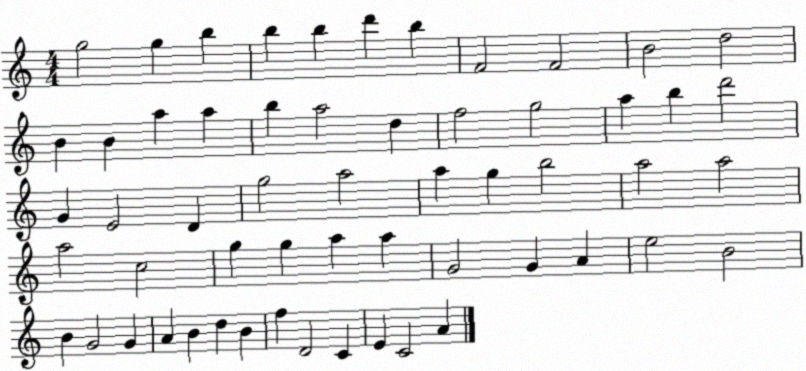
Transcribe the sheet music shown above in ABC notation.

X:1
T:
M:4/4
L:1/8
K:C
g4 g2 b2 | b2 b2 d'2 b2 | F4 F4 | B4 d4 |
B2 B2 a2 a2 | b2 a4 d2 | f4 g4 | a2 b2 d'4 |
G2 E4 D2 | g4 a4 | a2 g2 b4 | a4 a4 |
a4 c4 | g2 g2 a2 a2 | G4 G2 A2 | e4 B4 |
B2 G4 G2 | A2 B2 d2 B2 | f2 D4 C2 | E2 C4 A2 |]